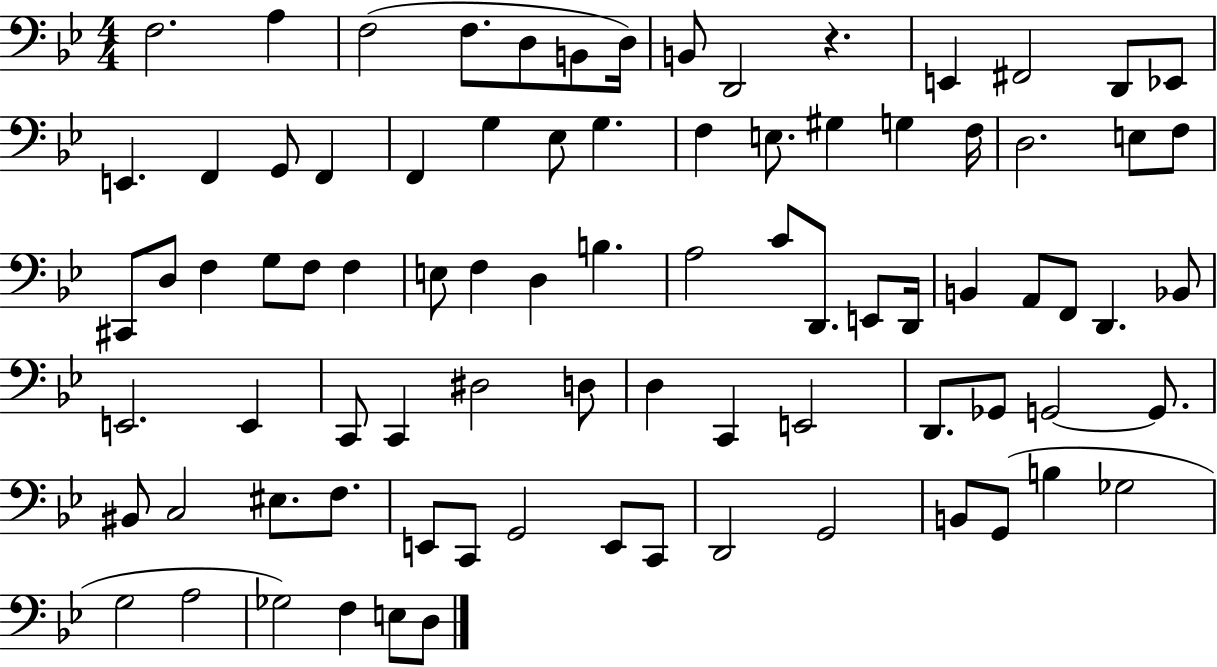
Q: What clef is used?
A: bass